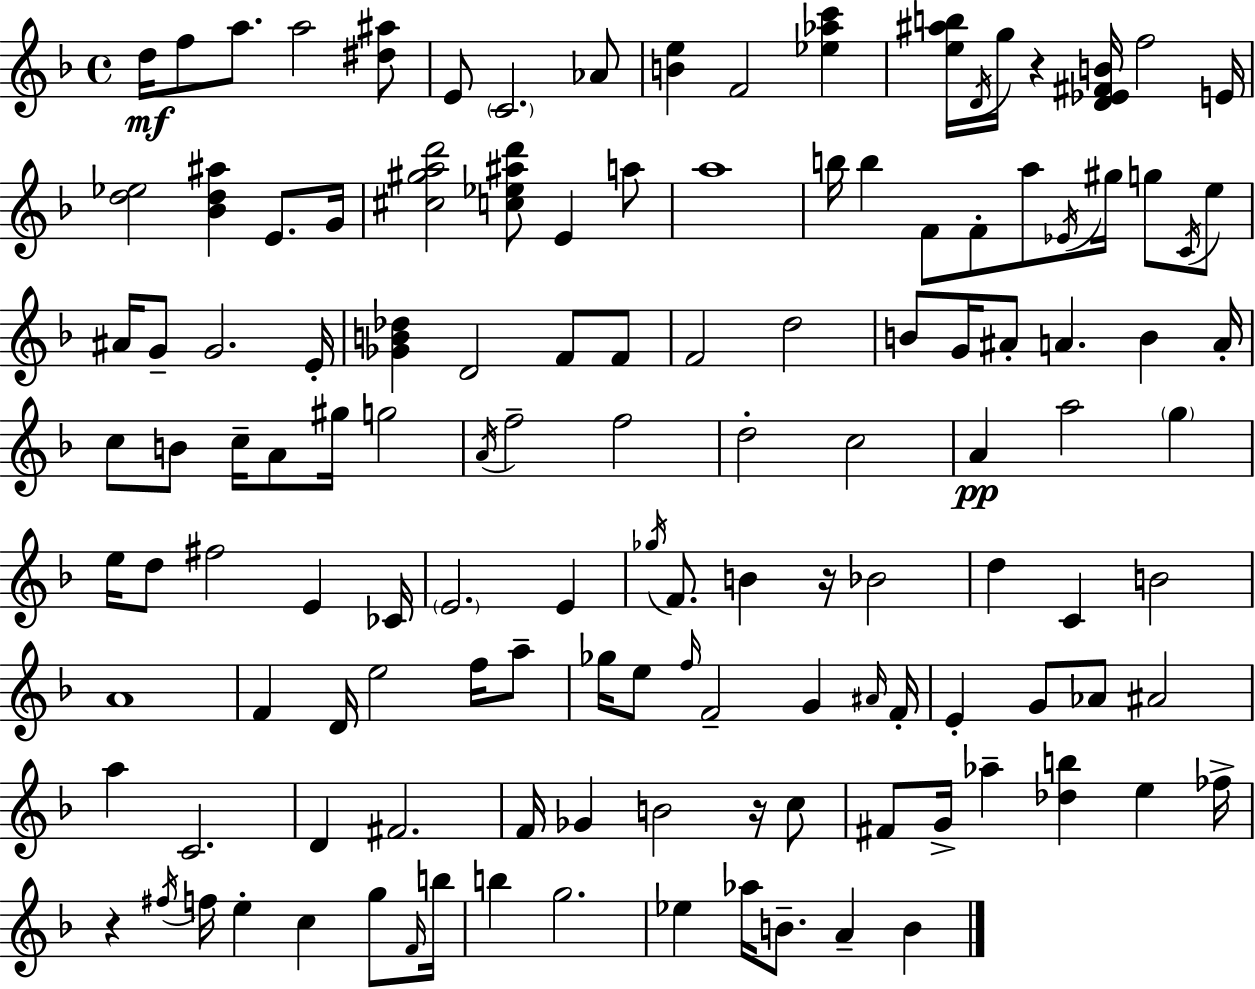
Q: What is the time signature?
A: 4/4